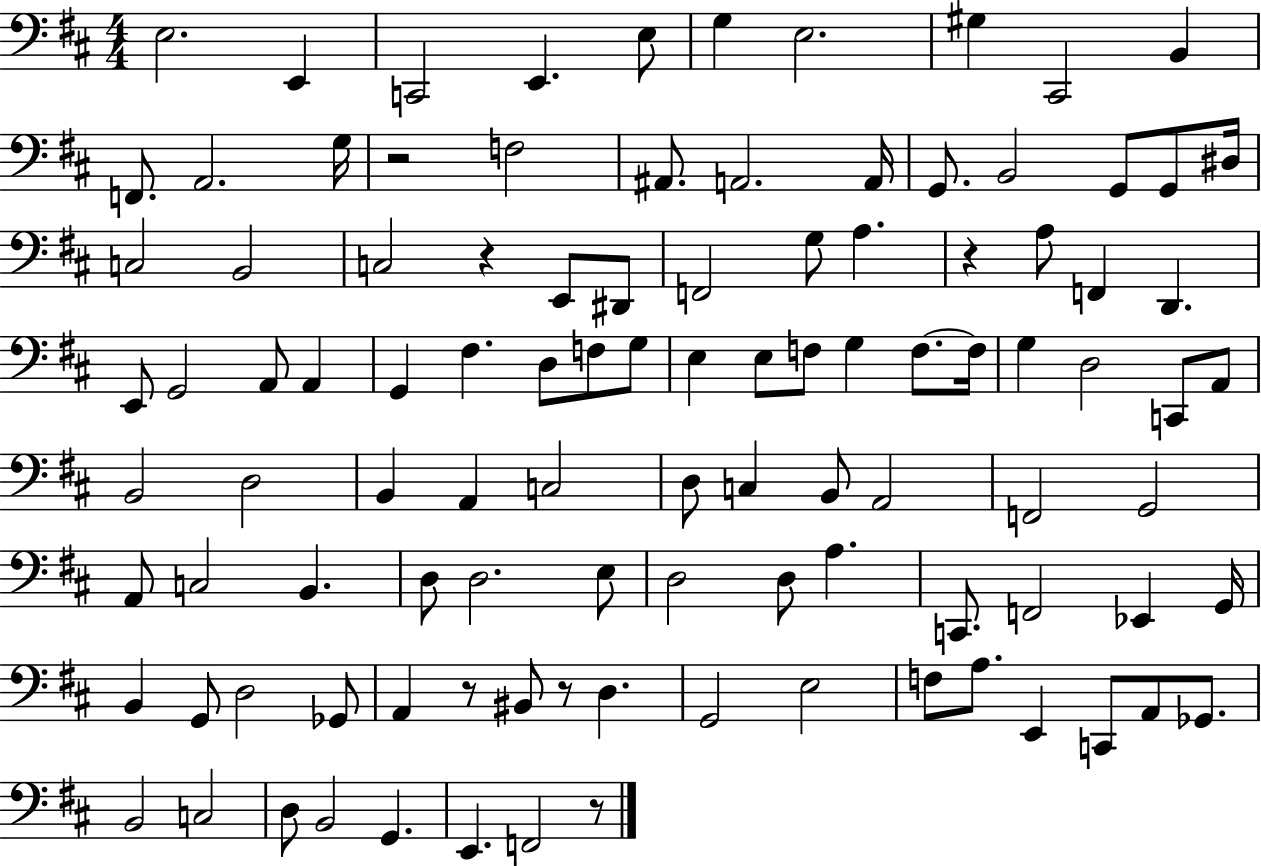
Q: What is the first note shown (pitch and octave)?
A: E3